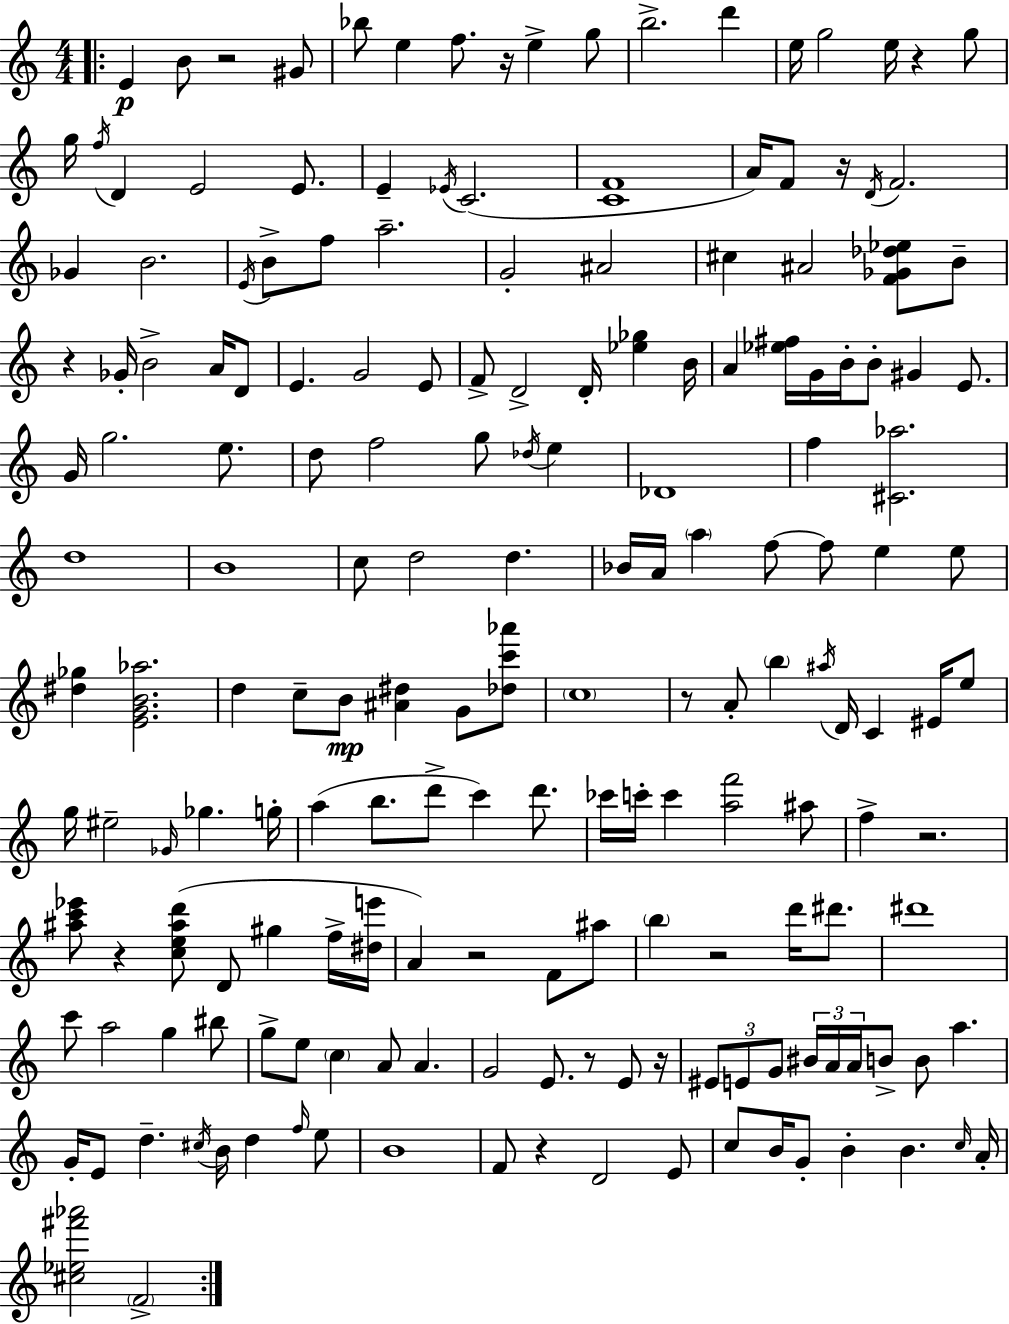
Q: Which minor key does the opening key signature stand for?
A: A minor